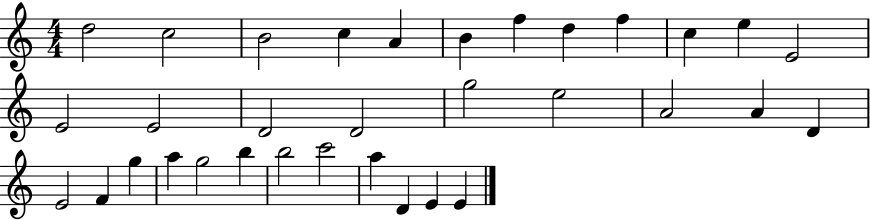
D5/h C5/h B4/h C5/q A4/q B4/q F5/q D5/q F5/q C5/q E5/q E4/h E4/h E4/h D4/h D4/h G5/h E5/h A4/h A4/q D4/q E4/h F4/q G5/q A5/q G5/h B5/q B5/h C6/h A5/q D4/q E4/q E4/q